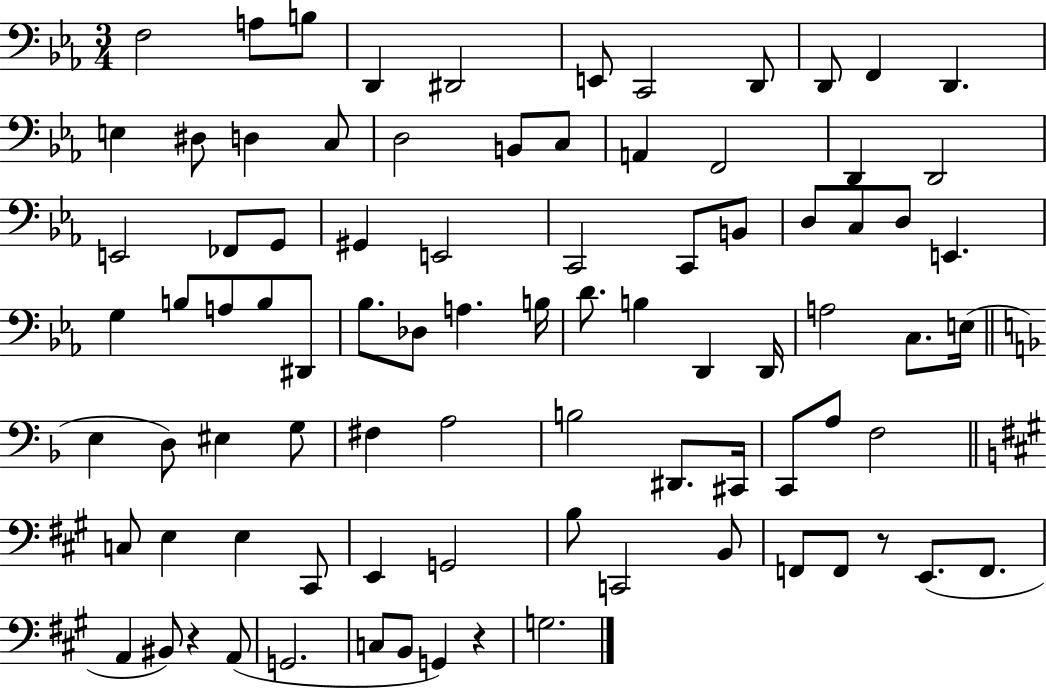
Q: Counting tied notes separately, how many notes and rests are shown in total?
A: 86